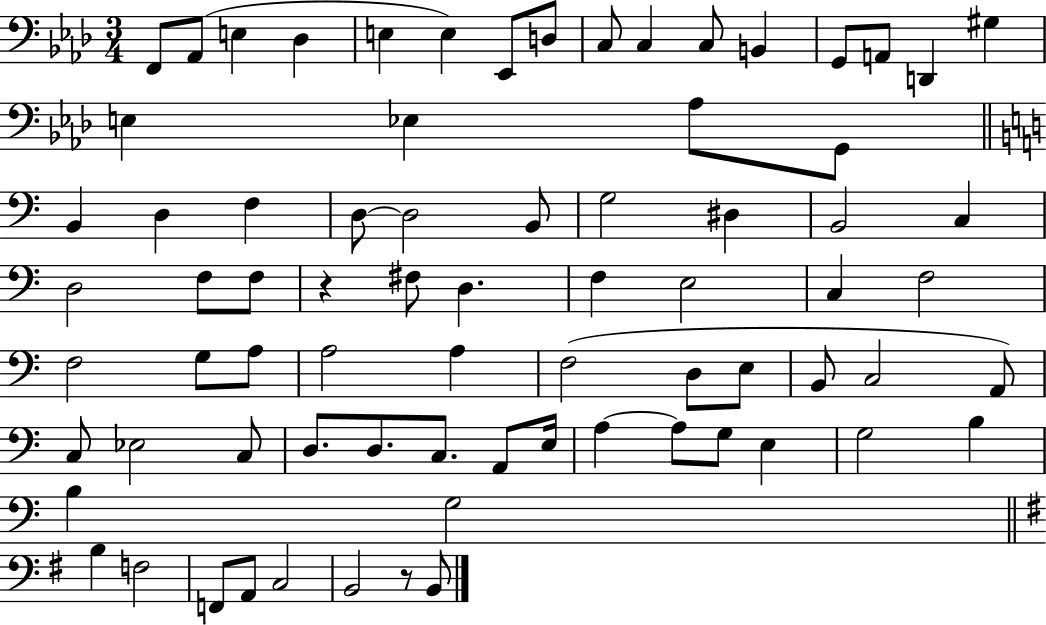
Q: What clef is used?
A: bass